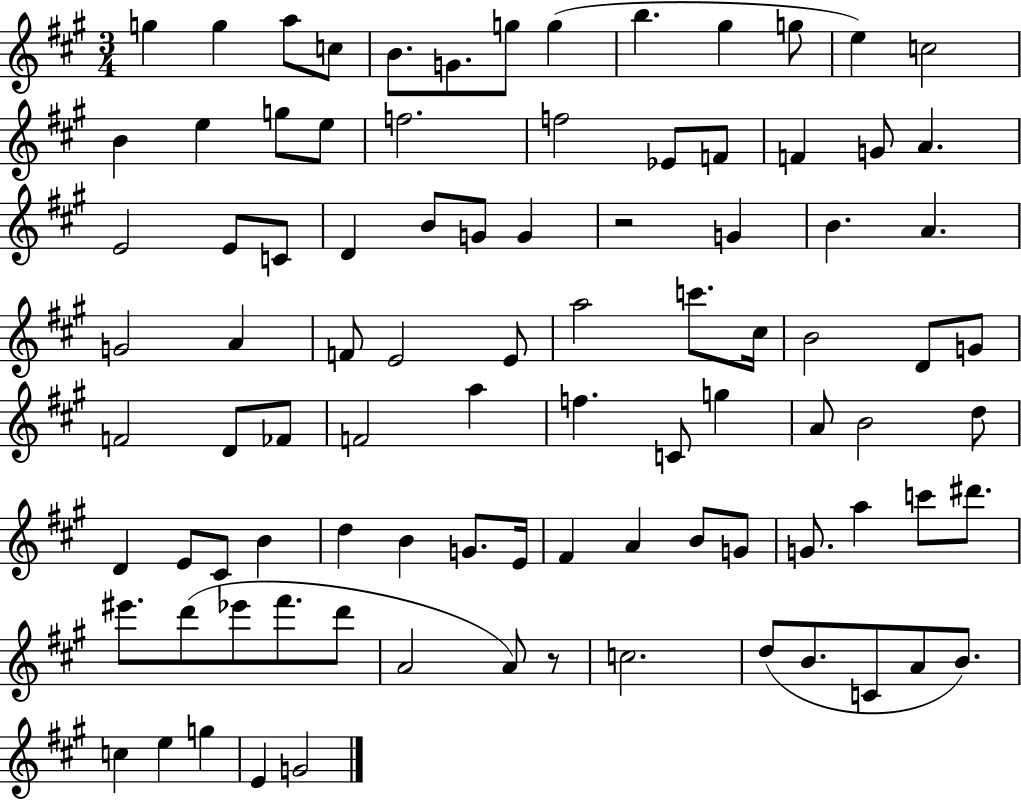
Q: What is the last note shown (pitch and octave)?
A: G4